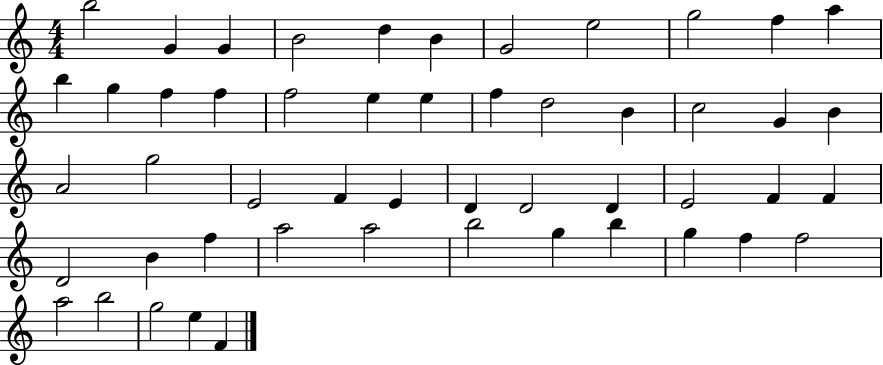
X:1
T:
M:4/4
L:1/8
K:C
b4 G2 G2 | B4 d2 B2 | G4 e4 | g4 f2 a2 |
b2 g2 f2 f2 | f4 e2 e2 | f2 d4 B2 | c4 G2 B2 |
A4 g4 | E4 F2 E2 | D2 D4 D2 | E4 F2 F2 |
D4 B2 f2 | a4 a4 | b4 g2 b2 | g2 f2 f4 |
a4 b4 | g4 e2 F2 |]